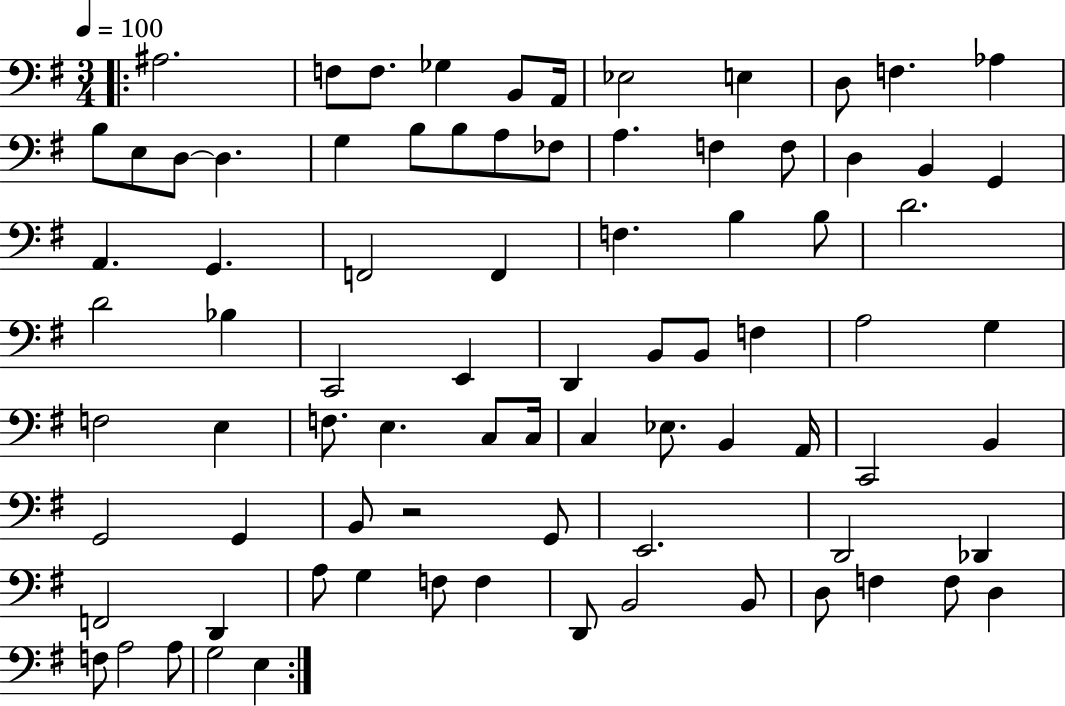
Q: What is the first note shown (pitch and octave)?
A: A#3